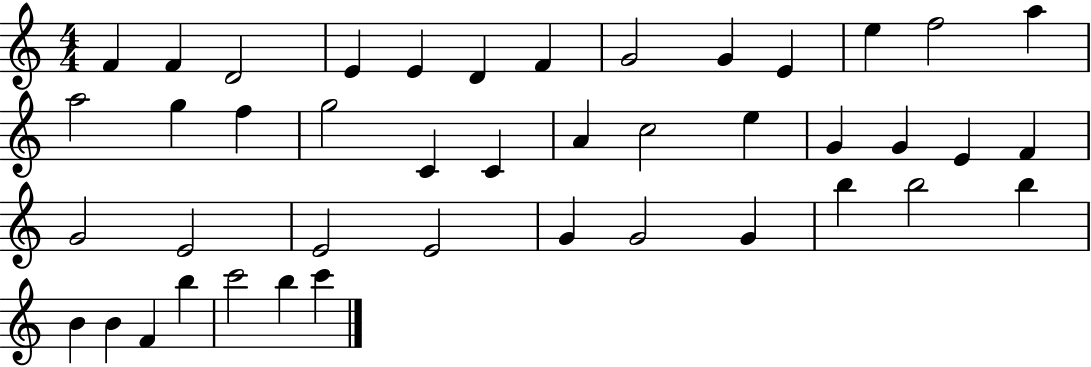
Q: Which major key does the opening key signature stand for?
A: C major